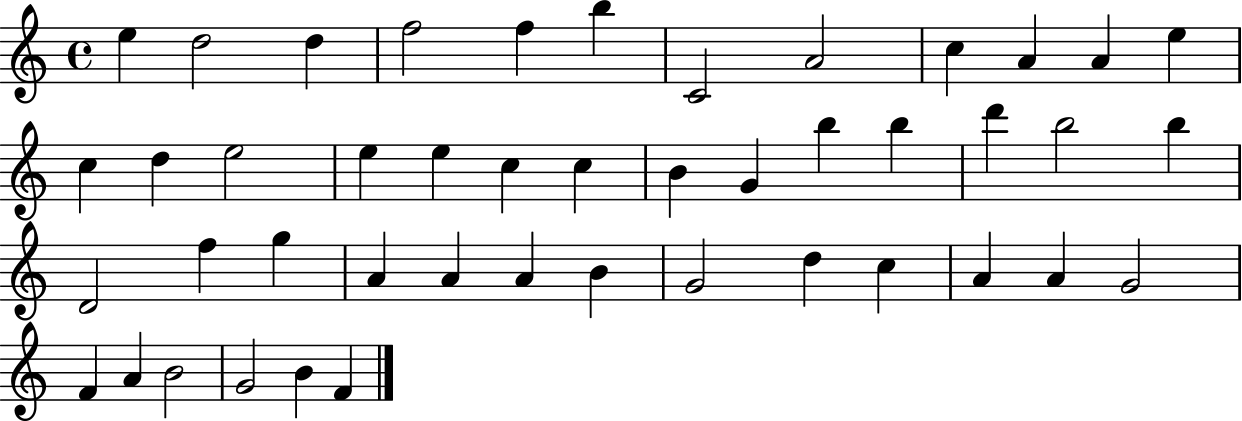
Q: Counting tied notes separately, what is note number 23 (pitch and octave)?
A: B5